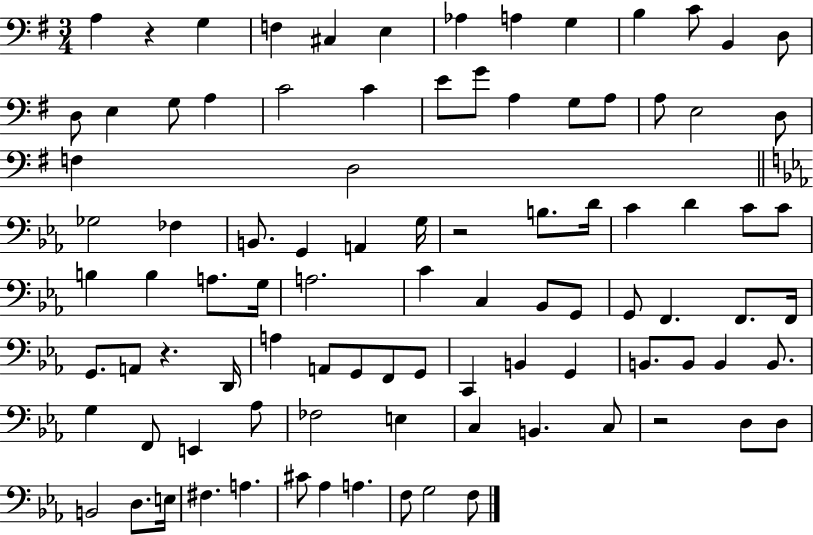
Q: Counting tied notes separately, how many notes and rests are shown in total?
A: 94